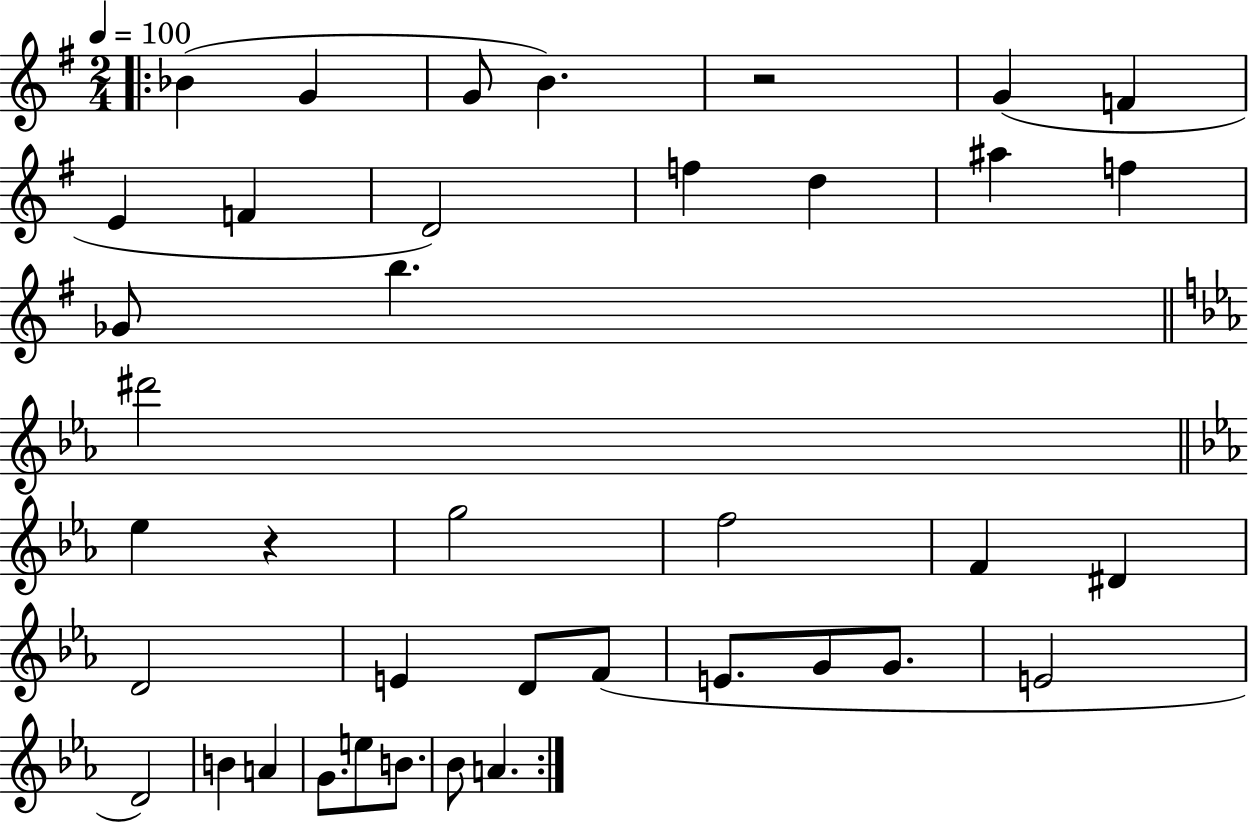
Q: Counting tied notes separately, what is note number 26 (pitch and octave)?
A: E4